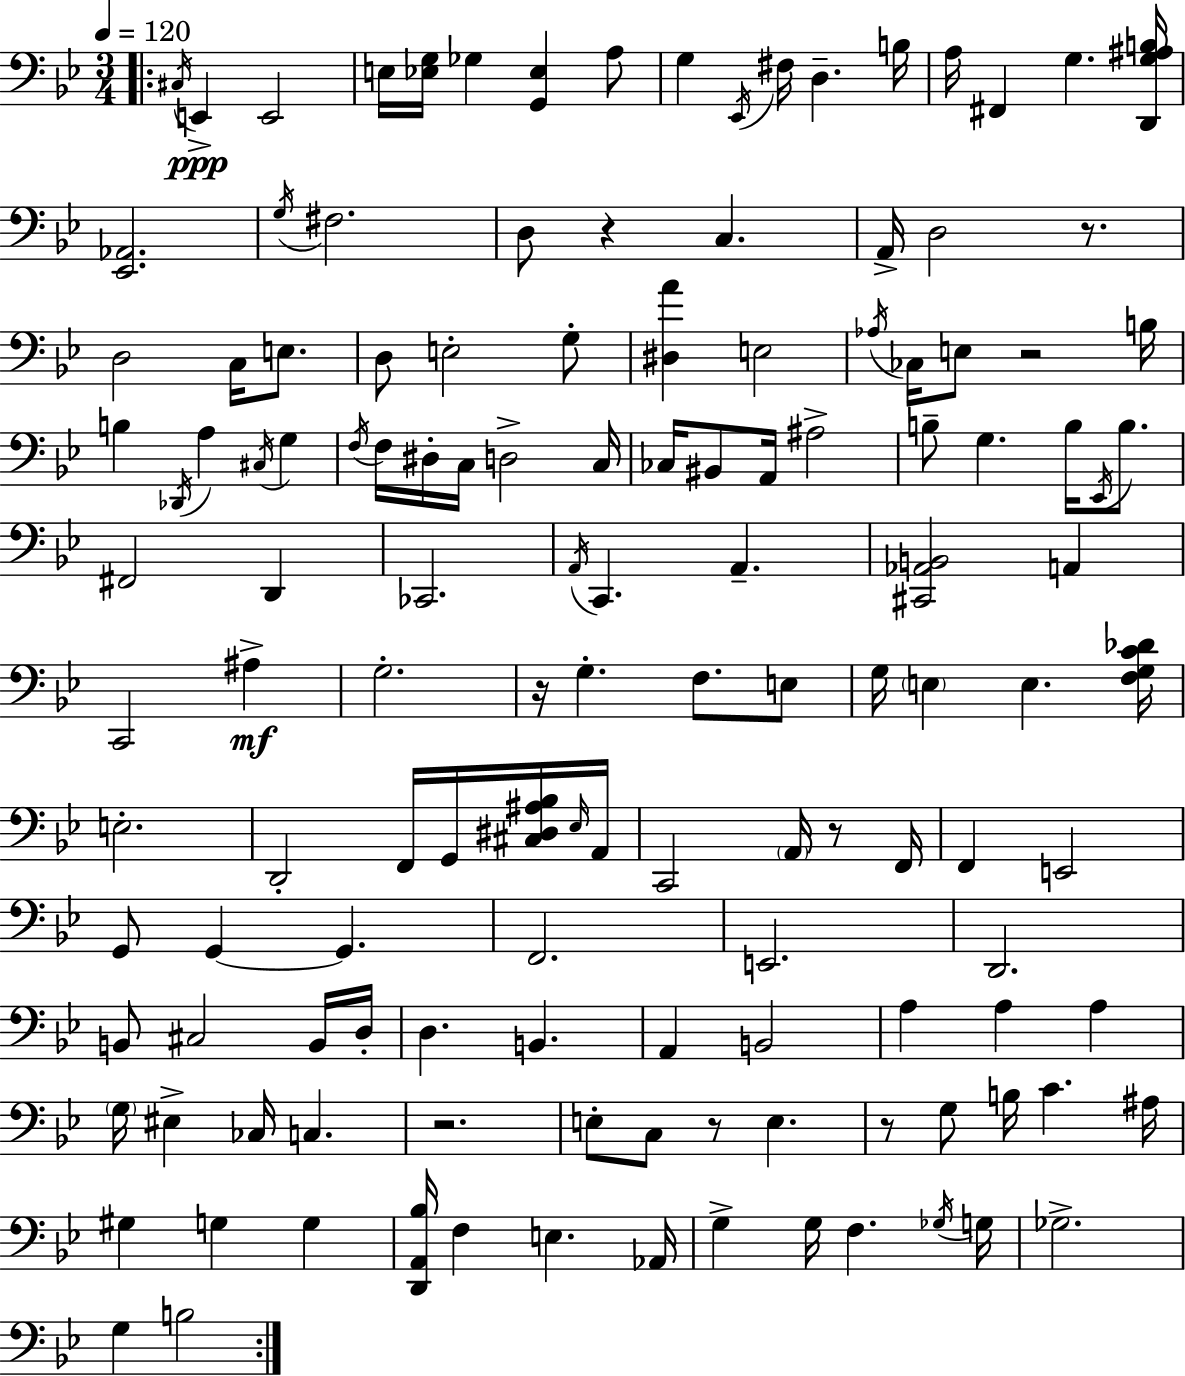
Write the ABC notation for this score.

X:1
T:
M:3/4
L:1/8
Q:1/4=120
K:Gm clef=bass
|: {/^C,/2} !ppp!!accent!=E,,2 =E,,4 | =E,/2 [_E,G,]/2 _G,2 [=G,,_E,]2 A, | G,2 {/E,,/2} ^F,/2 !tenuto!D,3 =B,/2 | A,/2 ^F,,2 G,3 [D,,G,^A,=B,]/2 |
[E,,_A,,]6 | {/G,/2} ^F,6 | D, z2 C,3 | !accent!A,,/2 D,4 z3/2 |
D,4 C,/2 =E,3/2 | D, .=E,4 .G, | [^D,A]2 =E,4 | {/_A,/2} _C,/2 =E, z4 =B,/2 |
=B,2 {/_D,,/2} A,2 {/^C,/2} G,2 | {/F,/2} F,/2 .^D,/2 C,/2 !accent!=D,4 C,/2 | _C,/2 ^B,, A,,/2 !accent!^A,4 | !tenuto!=B, G,3 =B,/2 {/E,,/2} =B,3/2 |
^F,,4 D,,2 | _C,,6 | {/A,,/2} C,,3 !tenuto!A,,3 | [^C,,_A,,=B,,]4 =A,,2 |
C,,4 !mf!!accent!^A,2 | .G,6 | z/2 .G,3 F,3/2 =E, | G,/2 =E,2 =E,3 [F,G,C_D]/2 |
.=E,6 | .D,,4 F,,/2 G,,/2 [^C,^D,^A,B,]/2 {E,/2} =A,,/2 | C,,4 A,,/2 z F,,/2 | F,,2 =E,,4 |
G,, G,,2- G,,3 | F,,6 | =E,,6 | D,,6 |
=B,, ^C,4 =B,,/2 .D,/2 | D,3 =B,,3 | A,,2 =B,,4 | A,2 A,2 A,2 |
G,/2 !accent!^E,2 _C,/2 =C,3 | z6 | .=E, C, z =E,3 | z G, =B,/2 C3 ^A,/2 |
^G,2 =G,2 =G,2 | [D,,A,,B,]/2 F,2 =E,3 _A,,/2 | !accent!G,2 G,/2 F,3 {/_G,/2} =G,/2 | !accent!_G,6 |
G,2 =B,4 :|